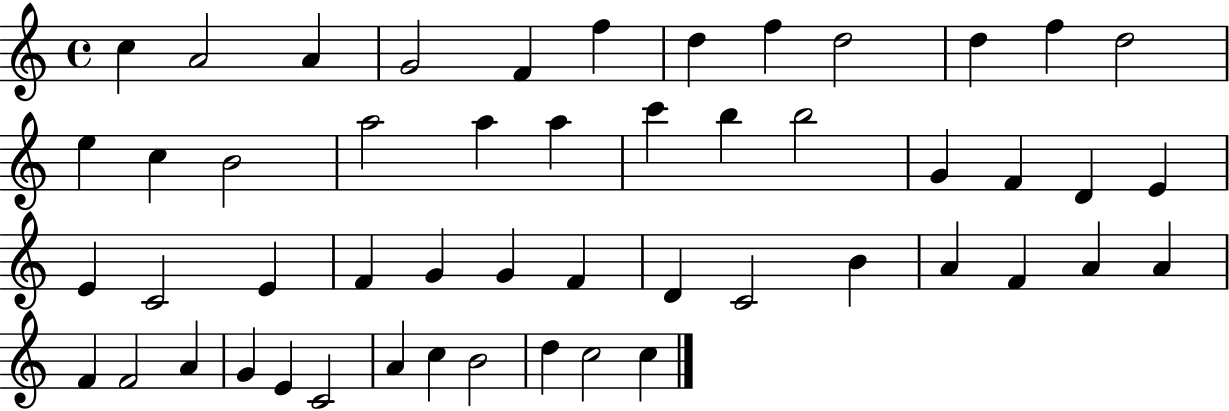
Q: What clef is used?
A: treble